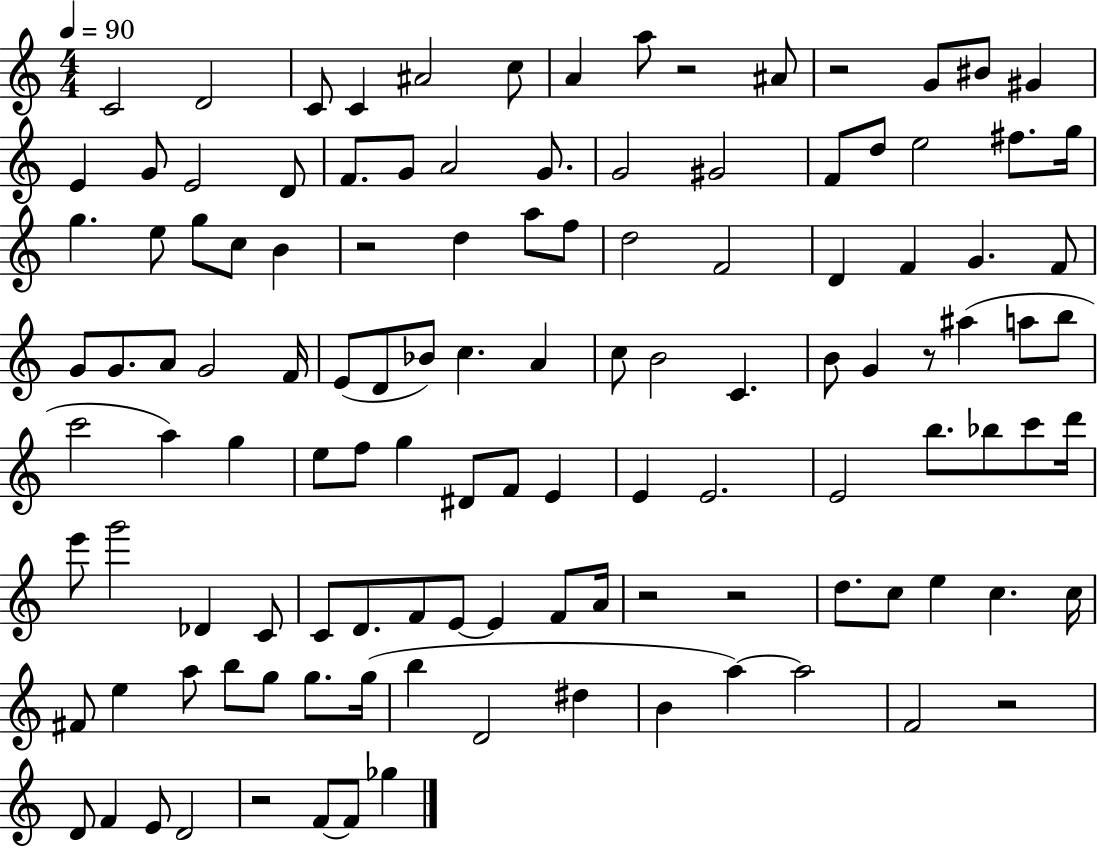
X:1
T:
M:4/4
L:1/8
Q:1/4=90
K:C
C4 D4 | C C2 ^A4 c | A2 a z4 ^A | z4 G ^B ^G2 |
E2 G E4 D | F3/2 G A4 G3/2 | G4 ^G4 | F d e4 ^f3/2 g/2 |
g3 e g c B2 | z4 d2 a f | d4 F4 | D2 F2 G3 F |
G G3/2 A G4 F/2 | (E D _B) c3 A2 | c B4 C3 | B G2 z (^a2 =a b |
c'4 a2) g2 | e f g2 ^D F E2 | E2 E6 | E4 b3/2 _b c' d'/2 |
e' g'4 _D2 C | C D3/2 F E- E2 F A/2 | z4 z4 | d3/2 c e2 c3 c/2 |
^F e2 a b g g3/2 (g/2 | b2 D4 ^d2 | B2 a2-) a4 | F4 z4 |
D F2 E D4 | z4 F- F _g2 |]